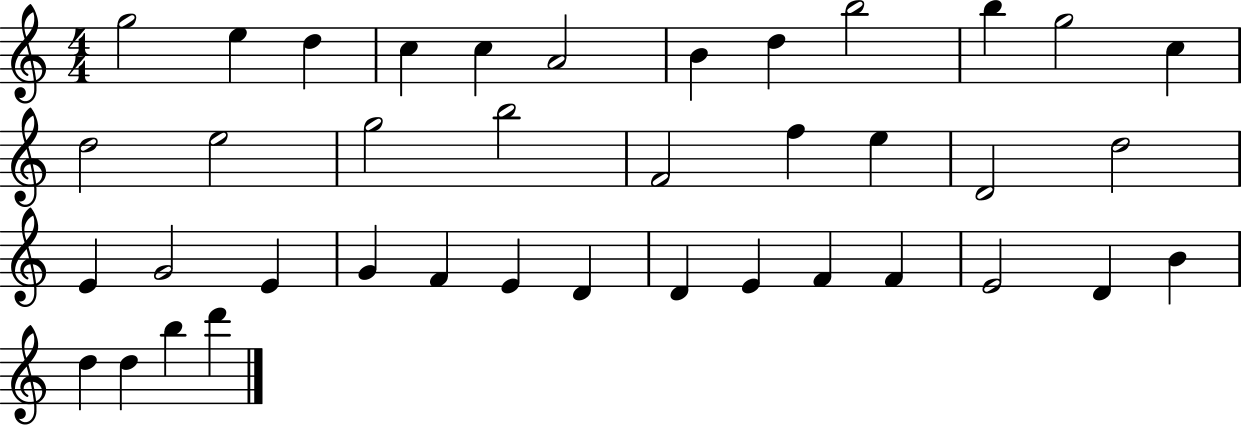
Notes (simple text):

G5/h E5/q D5/q C5/q C5/q A4/h B4/q D5/q B5/h B5/q G5/h C5/q D5/h E5/h G5/h B5/h F4/h F5/q E5/q D4/h D5/h E4/q G4/h E4/q G4/q F4/q E4/q D4/q D4/q E4/q F4/q F4/q E4/h D4/q B4/q D5/q D5/q B5/q D6/q